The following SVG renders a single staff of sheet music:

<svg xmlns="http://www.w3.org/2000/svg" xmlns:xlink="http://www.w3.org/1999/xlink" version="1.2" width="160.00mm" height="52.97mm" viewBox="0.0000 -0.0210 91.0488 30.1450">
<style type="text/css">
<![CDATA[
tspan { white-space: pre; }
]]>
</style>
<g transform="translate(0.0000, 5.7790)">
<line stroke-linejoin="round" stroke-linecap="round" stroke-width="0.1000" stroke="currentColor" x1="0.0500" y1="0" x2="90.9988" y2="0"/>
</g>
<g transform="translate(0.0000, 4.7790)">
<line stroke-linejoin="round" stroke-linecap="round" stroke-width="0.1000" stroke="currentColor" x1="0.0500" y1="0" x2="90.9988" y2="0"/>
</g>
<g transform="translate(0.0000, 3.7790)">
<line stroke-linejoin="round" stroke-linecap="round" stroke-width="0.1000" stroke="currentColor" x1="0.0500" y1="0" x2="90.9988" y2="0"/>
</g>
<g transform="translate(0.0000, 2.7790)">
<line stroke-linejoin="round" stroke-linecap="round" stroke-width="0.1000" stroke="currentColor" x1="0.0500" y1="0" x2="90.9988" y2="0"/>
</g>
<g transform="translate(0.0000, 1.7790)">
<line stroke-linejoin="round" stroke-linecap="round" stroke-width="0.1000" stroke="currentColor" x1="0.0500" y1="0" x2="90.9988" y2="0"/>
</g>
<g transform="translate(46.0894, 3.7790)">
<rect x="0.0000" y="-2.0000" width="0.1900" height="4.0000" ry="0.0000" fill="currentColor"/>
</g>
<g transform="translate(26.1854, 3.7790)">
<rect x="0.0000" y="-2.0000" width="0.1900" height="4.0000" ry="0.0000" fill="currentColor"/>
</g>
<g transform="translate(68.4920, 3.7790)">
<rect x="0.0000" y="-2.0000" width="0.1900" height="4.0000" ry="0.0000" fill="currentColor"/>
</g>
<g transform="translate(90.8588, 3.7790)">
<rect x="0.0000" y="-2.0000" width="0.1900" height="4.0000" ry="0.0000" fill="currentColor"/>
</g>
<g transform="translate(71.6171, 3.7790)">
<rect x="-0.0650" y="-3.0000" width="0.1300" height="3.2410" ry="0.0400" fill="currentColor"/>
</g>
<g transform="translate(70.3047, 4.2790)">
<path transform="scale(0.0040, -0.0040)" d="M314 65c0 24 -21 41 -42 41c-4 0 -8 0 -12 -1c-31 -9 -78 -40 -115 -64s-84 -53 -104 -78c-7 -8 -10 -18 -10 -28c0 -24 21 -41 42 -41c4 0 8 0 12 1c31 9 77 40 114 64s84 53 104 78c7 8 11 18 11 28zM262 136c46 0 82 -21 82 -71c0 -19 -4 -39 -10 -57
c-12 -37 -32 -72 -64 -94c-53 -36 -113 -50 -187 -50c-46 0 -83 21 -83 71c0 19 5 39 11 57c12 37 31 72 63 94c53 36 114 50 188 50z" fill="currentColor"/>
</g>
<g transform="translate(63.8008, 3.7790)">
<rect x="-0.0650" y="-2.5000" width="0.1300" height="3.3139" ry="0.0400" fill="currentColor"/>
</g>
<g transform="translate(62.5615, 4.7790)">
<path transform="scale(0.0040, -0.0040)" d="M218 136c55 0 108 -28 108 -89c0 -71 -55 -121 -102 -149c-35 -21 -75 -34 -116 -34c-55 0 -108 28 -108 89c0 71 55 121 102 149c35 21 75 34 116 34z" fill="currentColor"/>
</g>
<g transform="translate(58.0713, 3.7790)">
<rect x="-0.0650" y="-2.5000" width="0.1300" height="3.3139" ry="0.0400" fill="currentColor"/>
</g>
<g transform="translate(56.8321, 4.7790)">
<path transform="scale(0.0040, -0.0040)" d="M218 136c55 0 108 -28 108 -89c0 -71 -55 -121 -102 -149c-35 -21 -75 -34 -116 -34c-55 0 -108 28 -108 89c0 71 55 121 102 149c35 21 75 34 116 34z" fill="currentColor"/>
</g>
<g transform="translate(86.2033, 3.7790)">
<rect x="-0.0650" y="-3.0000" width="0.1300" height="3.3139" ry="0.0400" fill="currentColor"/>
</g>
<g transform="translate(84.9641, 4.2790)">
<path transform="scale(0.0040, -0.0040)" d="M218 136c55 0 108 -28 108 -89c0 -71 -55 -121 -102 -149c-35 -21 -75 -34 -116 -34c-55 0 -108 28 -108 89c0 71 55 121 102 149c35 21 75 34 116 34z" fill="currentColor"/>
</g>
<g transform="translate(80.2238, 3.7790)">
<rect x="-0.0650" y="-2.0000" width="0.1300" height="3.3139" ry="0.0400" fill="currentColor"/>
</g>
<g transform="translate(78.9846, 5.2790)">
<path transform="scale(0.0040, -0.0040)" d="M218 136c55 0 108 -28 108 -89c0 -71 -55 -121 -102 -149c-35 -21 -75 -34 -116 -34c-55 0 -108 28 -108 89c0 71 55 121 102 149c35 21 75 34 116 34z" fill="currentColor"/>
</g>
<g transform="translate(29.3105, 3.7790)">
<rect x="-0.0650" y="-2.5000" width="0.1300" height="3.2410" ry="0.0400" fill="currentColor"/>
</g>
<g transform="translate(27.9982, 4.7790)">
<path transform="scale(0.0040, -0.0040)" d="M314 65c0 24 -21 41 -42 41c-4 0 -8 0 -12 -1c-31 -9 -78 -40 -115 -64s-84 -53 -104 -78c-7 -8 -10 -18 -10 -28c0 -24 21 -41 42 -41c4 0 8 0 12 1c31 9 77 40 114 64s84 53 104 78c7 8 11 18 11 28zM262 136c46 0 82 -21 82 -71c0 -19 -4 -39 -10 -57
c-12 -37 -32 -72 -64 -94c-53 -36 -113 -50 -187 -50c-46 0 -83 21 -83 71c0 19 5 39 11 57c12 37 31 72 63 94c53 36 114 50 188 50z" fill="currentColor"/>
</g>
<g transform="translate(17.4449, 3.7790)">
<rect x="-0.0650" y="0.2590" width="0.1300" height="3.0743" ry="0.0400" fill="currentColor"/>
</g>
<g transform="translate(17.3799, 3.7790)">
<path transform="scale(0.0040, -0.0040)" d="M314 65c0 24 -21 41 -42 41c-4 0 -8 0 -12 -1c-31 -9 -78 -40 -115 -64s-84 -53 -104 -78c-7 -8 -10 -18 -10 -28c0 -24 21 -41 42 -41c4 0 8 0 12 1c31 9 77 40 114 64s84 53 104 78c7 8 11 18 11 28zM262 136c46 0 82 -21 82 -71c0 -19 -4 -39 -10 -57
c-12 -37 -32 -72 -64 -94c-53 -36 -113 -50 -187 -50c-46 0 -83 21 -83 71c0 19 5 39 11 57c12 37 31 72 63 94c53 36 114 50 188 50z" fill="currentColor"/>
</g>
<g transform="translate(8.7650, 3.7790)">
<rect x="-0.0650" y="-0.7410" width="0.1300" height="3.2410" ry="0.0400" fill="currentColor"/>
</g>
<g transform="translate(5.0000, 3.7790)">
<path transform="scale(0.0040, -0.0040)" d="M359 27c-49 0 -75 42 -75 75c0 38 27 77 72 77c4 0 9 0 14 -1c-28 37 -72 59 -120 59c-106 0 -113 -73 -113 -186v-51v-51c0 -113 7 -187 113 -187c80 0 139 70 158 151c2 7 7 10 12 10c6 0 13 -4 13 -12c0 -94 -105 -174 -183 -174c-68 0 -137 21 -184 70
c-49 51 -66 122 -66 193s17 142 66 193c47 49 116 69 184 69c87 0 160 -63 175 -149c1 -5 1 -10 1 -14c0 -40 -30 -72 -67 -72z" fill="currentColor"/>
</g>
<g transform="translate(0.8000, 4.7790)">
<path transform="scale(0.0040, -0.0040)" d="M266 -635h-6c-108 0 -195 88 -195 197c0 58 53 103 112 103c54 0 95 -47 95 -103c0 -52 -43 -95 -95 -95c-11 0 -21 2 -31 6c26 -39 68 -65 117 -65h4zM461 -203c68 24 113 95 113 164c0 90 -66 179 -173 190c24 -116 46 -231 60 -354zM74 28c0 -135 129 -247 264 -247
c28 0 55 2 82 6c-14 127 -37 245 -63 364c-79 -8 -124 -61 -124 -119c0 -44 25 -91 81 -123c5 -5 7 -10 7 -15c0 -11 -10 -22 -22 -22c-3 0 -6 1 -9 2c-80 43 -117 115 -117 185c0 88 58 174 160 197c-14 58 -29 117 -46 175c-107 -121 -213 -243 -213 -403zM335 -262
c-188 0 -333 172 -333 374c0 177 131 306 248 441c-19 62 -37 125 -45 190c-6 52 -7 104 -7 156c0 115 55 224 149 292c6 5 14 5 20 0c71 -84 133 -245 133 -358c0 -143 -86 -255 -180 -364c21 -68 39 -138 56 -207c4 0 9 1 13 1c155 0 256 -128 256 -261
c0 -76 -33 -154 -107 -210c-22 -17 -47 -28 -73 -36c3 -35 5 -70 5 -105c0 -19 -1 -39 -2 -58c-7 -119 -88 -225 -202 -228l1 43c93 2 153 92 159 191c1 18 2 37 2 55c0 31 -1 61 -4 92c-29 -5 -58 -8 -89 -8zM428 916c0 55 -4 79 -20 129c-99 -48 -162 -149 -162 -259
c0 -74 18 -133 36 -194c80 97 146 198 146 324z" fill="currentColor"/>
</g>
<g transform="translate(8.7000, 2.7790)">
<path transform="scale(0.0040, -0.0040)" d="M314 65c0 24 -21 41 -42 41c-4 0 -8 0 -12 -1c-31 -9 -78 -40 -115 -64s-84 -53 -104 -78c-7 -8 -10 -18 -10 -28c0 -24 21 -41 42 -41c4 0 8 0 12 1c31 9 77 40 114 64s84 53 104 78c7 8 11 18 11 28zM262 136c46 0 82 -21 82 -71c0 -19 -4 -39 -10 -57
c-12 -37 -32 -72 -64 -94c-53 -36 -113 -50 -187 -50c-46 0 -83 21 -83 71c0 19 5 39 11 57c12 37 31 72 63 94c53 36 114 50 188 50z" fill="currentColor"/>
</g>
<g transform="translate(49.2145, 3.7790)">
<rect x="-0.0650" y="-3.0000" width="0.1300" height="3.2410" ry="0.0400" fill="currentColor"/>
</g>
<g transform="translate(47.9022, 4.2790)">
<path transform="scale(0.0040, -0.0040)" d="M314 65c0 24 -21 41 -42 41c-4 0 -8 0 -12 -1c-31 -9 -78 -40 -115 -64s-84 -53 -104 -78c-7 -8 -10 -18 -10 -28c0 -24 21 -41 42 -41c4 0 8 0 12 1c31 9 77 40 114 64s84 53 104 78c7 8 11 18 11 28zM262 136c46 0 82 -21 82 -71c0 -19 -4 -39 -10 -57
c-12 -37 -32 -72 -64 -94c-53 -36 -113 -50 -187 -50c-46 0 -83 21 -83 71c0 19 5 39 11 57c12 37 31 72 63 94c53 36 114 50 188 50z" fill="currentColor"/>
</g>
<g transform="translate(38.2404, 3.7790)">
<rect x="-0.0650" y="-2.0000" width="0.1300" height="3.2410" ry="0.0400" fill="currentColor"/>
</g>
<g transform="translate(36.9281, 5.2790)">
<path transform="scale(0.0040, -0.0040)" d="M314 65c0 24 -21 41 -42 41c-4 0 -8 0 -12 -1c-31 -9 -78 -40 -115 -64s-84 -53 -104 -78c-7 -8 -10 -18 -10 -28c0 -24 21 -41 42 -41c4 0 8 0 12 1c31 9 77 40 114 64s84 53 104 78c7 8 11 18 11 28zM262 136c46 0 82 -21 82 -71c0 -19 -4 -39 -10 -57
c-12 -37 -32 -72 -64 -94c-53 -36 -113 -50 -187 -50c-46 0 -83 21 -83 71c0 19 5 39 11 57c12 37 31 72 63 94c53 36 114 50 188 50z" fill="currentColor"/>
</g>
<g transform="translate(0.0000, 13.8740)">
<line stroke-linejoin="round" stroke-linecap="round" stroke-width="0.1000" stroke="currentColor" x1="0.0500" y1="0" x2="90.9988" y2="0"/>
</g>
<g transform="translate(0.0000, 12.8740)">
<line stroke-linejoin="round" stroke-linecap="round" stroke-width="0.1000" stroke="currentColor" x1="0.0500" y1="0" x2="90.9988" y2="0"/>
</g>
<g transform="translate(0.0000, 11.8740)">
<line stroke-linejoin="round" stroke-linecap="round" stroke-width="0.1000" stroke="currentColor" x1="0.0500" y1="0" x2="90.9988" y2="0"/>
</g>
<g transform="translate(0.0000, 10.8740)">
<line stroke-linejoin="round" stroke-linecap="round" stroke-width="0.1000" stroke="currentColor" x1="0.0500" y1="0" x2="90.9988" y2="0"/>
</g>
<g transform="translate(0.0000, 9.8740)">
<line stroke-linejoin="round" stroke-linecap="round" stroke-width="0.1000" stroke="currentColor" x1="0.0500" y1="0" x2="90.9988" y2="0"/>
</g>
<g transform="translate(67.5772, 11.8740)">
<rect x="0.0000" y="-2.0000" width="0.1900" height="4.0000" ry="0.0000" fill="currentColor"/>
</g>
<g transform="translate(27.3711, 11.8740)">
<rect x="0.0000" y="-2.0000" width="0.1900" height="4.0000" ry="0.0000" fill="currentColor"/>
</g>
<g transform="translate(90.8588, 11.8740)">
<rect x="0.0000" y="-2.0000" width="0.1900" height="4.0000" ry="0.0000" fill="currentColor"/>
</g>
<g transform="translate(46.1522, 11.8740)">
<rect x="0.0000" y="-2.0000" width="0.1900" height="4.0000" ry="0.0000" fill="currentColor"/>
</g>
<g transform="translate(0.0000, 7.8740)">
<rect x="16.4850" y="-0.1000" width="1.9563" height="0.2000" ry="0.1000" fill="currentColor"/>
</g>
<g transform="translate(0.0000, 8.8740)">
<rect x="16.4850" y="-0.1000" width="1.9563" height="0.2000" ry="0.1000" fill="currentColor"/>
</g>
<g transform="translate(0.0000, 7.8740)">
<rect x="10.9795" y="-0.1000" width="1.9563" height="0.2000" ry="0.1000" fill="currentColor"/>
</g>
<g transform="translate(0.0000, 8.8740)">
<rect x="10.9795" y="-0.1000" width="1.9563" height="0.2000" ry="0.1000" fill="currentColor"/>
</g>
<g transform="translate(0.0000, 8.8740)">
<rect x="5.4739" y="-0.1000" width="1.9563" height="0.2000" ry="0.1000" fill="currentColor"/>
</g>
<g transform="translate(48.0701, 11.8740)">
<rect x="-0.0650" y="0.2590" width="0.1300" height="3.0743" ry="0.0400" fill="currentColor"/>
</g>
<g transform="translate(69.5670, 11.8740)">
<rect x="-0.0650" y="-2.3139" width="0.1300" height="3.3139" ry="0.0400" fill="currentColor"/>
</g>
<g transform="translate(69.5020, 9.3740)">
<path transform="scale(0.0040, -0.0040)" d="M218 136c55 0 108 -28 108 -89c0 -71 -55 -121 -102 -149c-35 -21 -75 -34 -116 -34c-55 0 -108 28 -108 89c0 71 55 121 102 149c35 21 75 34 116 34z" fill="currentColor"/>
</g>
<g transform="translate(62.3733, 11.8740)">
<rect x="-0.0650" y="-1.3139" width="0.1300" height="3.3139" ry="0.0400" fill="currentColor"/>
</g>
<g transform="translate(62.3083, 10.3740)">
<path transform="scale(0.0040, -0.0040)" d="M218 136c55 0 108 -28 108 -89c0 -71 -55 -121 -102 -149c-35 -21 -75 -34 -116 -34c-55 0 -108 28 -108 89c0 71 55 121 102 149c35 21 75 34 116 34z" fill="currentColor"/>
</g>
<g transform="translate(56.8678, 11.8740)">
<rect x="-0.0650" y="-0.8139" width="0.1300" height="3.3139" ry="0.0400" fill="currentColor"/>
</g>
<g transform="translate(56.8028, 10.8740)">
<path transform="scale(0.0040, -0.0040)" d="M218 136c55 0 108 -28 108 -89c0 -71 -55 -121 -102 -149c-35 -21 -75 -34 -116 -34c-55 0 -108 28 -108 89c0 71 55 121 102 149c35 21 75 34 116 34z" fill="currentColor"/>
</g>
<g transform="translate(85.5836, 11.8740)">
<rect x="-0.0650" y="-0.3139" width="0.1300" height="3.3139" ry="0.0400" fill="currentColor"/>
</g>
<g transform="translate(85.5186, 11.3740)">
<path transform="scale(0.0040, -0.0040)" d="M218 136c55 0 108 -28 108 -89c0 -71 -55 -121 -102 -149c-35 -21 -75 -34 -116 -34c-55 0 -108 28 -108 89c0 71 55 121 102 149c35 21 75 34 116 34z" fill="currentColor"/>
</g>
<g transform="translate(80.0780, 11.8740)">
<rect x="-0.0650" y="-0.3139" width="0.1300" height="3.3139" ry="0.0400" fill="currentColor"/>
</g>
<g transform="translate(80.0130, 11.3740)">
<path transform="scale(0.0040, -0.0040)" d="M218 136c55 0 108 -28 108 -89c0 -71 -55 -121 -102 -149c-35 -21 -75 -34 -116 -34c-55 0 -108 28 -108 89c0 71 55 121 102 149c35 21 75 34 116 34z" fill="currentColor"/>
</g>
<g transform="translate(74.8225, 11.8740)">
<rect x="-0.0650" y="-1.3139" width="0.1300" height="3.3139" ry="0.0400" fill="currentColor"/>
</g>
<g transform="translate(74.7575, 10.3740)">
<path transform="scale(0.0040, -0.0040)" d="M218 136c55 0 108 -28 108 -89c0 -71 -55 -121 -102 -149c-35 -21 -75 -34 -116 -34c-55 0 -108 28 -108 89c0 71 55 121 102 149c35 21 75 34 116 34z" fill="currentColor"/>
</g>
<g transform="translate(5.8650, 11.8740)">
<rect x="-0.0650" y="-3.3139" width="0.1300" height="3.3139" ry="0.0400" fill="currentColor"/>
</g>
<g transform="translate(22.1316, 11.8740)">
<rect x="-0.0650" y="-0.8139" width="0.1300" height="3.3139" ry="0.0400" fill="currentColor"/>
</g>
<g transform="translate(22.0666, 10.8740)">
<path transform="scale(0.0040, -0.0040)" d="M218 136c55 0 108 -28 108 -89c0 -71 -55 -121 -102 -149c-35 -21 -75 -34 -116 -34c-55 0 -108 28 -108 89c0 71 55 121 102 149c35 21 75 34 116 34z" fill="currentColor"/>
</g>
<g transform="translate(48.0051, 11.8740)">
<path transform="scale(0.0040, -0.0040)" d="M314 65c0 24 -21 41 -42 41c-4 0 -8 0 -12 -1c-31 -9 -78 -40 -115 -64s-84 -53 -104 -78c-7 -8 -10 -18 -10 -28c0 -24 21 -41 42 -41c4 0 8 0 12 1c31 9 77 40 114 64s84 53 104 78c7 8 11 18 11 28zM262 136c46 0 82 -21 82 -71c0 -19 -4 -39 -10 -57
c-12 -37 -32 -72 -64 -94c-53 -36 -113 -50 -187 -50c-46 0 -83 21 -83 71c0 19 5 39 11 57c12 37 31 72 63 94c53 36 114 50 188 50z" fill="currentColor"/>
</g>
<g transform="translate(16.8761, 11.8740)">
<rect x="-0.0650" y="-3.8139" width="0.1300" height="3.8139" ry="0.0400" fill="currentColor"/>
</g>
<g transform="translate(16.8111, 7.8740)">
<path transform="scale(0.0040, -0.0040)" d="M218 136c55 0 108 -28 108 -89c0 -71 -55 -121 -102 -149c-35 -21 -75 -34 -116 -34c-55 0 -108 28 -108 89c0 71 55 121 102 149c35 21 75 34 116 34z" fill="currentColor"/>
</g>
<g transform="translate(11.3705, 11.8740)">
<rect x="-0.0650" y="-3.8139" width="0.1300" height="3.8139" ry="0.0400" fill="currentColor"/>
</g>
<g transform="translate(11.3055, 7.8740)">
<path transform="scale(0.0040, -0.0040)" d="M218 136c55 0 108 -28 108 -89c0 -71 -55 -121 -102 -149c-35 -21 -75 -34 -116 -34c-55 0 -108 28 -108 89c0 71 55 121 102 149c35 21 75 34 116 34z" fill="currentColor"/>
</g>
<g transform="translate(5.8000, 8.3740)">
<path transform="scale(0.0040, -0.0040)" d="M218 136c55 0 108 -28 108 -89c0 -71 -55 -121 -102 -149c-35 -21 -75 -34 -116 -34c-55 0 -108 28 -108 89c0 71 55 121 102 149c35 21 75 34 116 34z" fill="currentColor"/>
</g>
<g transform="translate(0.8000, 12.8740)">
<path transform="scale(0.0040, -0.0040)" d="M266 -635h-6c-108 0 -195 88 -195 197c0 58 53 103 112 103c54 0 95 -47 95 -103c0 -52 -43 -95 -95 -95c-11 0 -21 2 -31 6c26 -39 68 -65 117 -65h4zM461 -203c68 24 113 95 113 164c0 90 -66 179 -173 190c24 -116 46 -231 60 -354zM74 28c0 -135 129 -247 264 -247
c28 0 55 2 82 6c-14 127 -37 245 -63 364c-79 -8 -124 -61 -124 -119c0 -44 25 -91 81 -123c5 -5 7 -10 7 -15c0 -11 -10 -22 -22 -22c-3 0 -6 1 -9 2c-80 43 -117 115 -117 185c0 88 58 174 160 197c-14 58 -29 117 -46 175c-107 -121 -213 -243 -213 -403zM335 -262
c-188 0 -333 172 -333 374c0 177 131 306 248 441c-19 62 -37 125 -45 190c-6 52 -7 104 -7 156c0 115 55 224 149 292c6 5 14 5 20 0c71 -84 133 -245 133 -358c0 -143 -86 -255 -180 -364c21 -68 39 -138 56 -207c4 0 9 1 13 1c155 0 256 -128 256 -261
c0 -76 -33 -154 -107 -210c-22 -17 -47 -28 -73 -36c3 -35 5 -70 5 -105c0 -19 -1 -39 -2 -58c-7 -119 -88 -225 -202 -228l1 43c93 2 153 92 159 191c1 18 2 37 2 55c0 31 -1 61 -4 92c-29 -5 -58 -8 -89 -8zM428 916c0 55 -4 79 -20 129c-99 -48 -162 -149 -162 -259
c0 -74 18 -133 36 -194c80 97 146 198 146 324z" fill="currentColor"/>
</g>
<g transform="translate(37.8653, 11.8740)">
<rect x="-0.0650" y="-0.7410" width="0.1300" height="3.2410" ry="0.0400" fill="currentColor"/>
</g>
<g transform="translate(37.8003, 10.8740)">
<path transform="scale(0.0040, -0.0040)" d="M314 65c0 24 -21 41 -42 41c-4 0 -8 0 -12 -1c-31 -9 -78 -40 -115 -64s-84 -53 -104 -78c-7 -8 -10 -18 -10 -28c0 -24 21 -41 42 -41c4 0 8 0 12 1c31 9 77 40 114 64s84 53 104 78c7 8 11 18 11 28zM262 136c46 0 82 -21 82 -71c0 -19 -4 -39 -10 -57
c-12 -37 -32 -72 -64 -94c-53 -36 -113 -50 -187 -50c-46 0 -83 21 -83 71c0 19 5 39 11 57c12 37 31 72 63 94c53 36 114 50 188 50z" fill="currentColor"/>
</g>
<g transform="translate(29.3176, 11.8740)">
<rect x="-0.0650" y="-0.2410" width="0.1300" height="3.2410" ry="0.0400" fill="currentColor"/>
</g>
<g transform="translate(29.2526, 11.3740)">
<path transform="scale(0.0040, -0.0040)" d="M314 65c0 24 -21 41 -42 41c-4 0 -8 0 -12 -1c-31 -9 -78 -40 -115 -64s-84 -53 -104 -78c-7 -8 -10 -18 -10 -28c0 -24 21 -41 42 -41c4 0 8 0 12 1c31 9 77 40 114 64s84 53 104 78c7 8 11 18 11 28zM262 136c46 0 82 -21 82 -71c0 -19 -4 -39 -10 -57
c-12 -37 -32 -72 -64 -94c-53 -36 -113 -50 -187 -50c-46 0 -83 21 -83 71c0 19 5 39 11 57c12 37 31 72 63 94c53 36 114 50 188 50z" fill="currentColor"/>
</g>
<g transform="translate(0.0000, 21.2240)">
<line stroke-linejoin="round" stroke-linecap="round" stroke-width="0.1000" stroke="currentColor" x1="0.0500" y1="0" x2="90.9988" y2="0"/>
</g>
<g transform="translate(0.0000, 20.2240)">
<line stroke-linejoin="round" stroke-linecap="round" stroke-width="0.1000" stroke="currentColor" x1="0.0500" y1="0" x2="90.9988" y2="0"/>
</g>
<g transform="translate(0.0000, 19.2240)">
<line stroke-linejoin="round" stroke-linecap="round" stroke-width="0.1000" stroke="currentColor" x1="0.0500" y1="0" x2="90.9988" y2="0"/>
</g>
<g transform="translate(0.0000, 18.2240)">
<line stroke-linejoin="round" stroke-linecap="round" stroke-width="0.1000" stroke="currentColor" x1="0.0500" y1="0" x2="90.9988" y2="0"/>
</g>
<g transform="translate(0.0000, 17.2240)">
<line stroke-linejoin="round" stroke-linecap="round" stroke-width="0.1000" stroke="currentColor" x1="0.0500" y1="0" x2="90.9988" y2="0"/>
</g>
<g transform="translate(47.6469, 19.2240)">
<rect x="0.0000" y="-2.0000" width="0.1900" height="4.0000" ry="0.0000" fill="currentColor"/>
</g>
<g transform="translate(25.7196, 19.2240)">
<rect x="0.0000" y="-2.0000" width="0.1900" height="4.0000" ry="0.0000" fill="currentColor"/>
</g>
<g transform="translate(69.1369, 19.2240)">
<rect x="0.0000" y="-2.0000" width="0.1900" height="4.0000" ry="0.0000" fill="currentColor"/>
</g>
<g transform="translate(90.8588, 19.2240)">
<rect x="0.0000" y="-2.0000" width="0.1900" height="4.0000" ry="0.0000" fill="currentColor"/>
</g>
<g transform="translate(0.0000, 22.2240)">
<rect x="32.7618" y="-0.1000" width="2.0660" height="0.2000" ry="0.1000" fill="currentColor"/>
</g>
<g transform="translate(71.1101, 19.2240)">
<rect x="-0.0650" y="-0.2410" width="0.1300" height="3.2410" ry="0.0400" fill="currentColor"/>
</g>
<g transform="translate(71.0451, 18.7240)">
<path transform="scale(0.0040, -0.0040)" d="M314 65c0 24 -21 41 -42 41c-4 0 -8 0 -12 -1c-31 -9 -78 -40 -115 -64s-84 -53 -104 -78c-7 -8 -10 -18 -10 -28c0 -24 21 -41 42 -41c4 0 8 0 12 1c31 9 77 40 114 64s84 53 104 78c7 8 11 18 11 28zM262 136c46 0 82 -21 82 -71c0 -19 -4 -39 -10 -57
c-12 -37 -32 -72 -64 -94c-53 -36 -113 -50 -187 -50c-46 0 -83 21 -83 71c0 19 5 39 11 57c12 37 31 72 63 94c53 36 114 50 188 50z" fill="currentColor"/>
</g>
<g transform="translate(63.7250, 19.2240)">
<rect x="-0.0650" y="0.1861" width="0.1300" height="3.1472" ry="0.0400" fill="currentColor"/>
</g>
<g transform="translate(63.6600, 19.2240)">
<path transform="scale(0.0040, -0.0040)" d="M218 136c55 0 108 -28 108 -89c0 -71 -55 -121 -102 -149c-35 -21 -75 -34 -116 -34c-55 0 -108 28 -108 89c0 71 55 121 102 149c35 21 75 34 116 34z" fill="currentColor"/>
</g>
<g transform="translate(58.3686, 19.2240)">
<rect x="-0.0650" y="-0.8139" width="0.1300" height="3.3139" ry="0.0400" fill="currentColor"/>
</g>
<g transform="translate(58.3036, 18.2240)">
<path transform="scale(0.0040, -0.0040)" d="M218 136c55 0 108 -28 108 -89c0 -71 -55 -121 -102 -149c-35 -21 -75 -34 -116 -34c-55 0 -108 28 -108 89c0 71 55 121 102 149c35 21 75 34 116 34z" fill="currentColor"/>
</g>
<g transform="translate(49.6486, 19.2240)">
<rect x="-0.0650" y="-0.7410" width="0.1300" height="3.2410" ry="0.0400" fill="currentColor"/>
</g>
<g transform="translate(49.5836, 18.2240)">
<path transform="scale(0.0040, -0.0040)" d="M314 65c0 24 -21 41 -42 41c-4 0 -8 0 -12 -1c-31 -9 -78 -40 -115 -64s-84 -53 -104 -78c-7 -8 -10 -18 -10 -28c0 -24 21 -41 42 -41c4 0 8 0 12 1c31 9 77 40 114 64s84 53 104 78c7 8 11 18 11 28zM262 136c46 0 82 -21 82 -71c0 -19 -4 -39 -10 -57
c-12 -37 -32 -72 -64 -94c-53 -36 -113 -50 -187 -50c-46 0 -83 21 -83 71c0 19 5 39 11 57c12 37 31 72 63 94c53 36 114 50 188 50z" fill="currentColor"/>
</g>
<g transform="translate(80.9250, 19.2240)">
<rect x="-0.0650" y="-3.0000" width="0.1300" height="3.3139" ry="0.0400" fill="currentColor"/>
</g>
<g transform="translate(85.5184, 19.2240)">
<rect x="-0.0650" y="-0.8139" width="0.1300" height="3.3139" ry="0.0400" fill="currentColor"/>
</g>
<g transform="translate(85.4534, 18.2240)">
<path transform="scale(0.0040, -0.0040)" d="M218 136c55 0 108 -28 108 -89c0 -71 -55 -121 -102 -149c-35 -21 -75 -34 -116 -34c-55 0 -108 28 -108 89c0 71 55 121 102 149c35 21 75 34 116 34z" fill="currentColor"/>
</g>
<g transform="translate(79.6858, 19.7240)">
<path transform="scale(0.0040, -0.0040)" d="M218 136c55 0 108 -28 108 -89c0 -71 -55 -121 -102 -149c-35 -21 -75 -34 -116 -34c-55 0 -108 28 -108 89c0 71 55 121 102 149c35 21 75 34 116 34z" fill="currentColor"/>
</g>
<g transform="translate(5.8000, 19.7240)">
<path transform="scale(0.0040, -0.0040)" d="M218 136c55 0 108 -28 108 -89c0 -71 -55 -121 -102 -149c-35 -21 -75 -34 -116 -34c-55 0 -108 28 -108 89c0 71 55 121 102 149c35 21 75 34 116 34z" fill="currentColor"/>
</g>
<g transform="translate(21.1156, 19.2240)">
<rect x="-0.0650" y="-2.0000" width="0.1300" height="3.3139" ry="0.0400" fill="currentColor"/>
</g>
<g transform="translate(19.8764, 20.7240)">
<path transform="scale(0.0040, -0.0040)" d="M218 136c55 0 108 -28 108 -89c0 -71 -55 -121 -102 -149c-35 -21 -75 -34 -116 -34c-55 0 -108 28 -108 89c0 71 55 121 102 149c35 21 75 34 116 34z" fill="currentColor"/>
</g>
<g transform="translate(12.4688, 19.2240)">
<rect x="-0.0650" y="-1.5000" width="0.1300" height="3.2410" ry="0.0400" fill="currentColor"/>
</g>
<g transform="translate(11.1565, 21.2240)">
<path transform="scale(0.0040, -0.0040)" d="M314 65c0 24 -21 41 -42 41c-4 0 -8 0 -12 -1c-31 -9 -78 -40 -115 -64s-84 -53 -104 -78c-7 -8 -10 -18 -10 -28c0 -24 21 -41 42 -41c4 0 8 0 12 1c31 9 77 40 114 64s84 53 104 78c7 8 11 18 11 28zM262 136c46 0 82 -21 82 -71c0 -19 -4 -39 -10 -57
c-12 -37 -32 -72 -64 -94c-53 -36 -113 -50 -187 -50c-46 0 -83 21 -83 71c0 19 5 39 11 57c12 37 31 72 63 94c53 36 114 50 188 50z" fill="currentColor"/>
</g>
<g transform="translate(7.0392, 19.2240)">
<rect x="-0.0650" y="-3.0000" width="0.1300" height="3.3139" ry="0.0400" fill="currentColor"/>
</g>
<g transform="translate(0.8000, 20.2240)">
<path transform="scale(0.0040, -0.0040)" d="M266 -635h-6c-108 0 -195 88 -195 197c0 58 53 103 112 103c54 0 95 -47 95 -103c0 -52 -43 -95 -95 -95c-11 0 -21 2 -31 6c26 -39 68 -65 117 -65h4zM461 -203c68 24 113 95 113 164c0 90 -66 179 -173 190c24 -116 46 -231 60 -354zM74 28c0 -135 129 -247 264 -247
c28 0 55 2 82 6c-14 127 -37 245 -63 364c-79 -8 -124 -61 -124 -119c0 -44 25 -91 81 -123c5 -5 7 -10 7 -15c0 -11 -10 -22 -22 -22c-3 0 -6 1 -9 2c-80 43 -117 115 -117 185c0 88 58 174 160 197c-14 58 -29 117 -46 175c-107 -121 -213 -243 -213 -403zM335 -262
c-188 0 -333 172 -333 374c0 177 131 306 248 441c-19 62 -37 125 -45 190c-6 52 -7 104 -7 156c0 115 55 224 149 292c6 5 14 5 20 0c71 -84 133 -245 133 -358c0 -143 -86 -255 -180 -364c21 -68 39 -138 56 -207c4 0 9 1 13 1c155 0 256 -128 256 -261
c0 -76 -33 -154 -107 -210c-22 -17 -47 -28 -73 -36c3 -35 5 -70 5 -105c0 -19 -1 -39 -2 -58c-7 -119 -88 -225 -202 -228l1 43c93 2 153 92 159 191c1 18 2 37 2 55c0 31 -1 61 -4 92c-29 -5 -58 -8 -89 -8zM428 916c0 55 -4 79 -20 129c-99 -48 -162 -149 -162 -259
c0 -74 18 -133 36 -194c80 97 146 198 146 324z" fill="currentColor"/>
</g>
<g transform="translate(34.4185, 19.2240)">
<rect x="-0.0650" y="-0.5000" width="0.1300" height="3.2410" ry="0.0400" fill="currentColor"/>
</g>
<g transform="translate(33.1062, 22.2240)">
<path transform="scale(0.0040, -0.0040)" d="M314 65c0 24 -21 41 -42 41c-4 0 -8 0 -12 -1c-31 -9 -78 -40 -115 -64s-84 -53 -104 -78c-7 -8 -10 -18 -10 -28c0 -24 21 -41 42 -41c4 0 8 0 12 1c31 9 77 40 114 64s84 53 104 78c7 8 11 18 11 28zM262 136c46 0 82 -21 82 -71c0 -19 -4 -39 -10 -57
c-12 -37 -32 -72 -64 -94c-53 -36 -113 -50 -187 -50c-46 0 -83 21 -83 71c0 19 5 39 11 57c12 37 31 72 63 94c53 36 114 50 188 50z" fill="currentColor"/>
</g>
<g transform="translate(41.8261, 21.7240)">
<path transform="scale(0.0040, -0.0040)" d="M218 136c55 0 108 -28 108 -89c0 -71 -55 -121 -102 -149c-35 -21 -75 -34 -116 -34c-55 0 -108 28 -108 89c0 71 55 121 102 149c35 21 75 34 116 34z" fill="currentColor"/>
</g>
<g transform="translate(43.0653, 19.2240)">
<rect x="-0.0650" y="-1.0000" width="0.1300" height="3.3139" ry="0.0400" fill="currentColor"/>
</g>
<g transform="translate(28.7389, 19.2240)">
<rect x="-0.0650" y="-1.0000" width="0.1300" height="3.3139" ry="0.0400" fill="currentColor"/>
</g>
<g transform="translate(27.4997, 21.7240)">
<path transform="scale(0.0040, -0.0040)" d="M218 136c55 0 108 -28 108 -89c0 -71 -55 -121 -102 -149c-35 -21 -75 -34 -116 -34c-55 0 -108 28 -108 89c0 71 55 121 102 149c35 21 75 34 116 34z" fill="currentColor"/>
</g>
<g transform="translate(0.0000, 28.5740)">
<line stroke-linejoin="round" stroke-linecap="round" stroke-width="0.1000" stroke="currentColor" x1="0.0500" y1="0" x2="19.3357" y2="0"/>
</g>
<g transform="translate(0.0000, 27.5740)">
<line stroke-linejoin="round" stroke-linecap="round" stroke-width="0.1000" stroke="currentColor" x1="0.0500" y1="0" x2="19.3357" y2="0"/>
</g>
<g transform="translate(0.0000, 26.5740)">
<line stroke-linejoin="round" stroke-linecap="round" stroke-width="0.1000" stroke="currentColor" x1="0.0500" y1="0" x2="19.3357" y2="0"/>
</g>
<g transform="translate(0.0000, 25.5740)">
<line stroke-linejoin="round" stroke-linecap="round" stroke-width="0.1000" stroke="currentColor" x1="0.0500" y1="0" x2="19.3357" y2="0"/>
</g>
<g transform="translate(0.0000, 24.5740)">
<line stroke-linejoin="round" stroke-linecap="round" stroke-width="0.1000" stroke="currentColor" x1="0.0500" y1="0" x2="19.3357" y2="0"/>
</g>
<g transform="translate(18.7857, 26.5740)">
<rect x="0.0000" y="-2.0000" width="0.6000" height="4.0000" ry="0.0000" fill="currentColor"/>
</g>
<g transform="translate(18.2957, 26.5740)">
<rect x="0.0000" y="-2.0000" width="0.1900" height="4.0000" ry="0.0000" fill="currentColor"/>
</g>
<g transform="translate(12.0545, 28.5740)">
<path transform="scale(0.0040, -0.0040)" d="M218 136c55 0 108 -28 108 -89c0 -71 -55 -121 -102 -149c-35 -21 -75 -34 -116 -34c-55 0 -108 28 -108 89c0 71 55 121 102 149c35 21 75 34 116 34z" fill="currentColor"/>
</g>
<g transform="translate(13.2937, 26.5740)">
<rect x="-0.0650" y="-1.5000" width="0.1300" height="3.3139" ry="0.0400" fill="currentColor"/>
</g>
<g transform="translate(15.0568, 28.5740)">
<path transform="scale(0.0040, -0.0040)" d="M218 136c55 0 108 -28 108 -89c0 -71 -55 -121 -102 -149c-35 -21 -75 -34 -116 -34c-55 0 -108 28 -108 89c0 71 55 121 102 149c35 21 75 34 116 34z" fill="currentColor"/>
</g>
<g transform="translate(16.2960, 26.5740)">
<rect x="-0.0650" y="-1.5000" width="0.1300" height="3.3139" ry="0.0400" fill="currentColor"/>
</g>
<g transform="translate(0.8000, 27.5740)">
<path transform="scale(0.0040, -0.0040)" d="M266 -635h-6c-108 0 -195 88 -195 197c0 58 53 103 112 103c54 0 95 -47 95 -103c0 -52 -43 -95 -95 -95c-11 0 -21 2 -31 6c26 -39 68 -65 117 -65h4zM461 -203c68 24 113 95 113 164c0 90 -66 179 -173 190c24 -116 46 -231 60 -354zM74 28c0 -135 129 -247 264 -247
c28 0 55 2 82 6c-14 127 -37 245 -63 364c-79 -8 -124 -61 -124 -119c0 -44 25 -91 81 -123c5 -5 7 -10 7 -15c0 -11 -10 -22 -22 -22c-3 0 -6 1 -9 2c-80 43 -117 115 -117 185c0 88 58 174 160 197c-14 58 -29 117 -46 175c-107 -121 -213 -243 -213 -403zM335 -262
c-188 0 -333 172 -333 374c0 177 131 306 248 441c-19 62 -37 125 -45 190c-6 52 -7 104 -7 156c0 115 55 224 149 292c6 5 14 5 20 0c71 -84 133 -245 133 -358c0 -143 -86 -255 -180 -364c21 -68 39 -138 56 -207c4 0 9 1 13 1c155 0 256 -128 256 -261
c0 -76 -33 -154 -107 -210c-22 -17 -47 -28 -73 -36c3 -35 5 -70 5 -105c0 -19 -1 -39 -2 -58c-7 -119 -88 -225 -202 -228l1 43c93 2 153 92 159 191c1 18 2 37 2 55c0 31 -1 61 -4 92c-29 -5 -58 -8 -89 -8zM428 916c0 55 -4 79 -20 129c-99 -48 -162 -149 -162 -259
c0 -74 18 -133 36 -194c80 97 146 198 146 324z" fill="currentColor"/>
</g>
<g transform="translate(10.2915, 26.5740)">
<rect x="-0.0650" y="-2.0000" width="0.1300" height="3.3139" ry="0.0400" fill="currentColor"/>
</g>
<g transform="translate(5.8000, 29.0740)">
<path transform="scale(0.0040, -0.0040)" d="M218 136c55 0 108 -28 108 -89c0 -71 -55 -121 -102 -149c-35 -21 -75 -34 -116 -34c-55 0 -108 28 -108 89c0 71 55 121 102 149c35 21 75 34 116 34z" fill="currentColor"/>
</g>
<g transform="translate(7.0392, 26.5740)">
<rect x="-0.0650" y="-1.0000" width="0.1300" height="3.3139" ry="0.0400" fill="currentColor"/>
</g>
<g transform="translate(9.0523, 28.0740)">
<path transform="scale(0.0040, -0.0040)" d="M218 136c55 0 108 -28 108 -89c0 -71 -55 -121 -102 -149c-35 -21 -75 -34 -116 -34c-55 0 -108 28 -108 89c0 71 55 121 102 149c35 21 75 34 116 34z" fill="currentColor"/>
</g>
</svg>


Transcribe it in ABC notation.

X:1
T:
M:C
L:1/8
K:C
d4 B4 | G4 F4 | A4 G2 G2 | A4 F2 A2 |
b2 c'2 c'2 d2 | c4 d4 | B4 d2 e2 | g2 e2 c2 c2 |
A2 E4 F2 | D2 C4 D2 | d4 d2 B2 | c4 A2 d2 |
D2 F2 E2 E2 |]